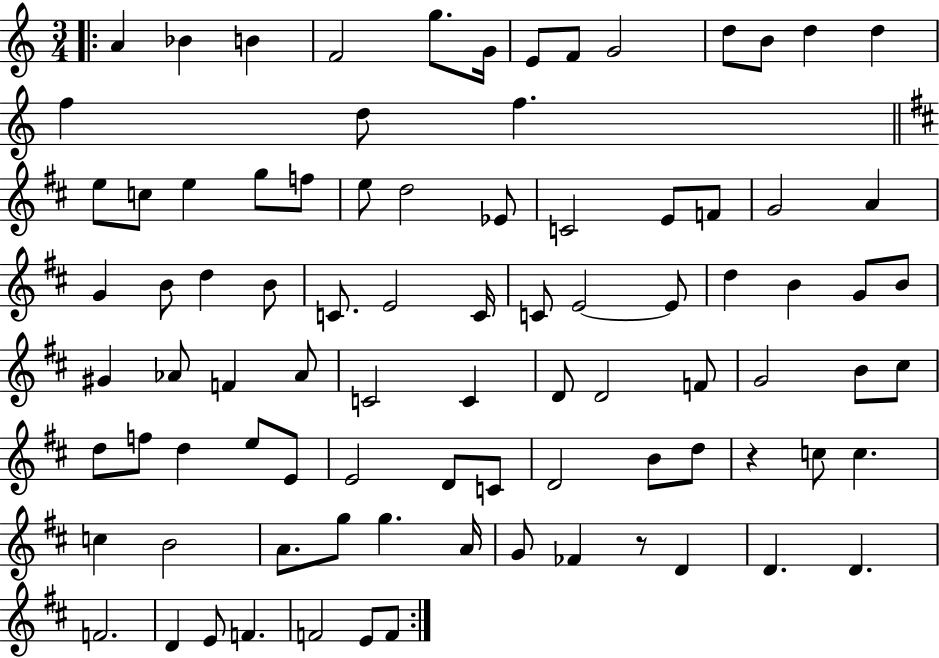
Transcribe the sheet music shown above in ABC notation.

X:1
T:
M:3/4
L:1/8
K:C
|: A2 _B2 =B2 | F4 g3/2 G/2 | E F G4 | d B d2 d2 |
f2 d f3 ||
K:Bm
e =c e2 g =f | e d4 _E | =C4 E =F | G4 A2 |
G2 B d2 B | =C3/2 E4 =C/2 | =C E4- E | d2 B2 G B |
^G2 _A =F2 _A | =C4 =C2 | D D4 =F | G4 B c |
d =f d2 e E | E4 D =C | D4 B d | z2 =c =c3 |
=c2 B4 | A3/2 g g3 A/2 | G _F2 z D2 | D3 D3 |
=F6 | D2 E =F3 | =F4 E =F :|